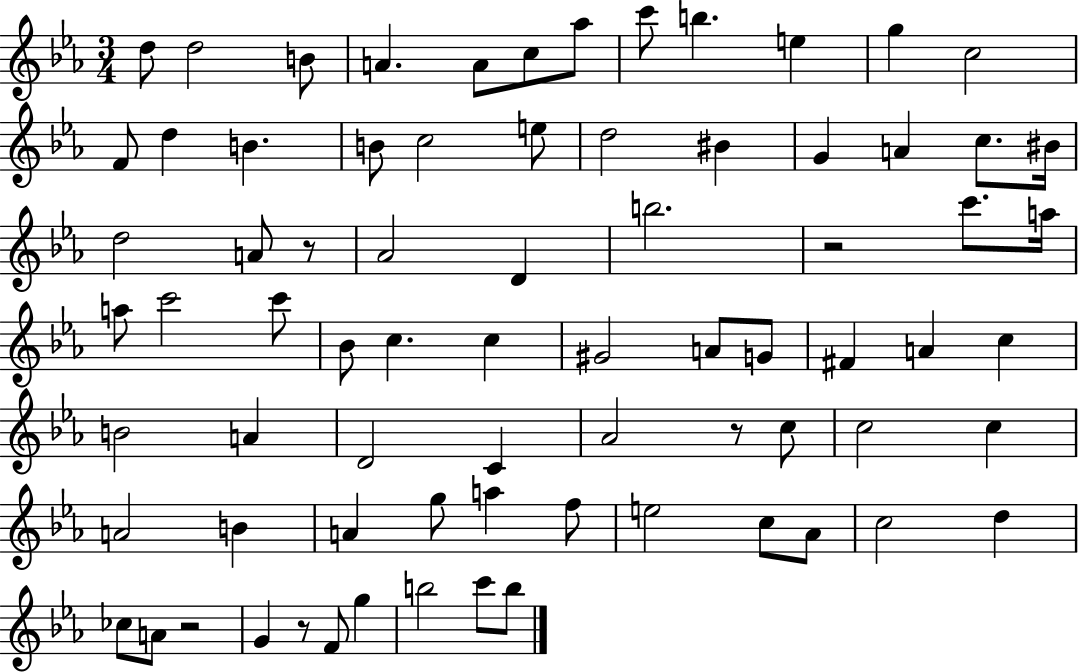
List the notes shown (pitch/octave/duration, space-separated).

D5/e D5/h B4/e A4/q. A4/e C5/e Ab5/e C6/e B5/q. E5/q G5/q C5/h F4/e D5/q B4/q. B4/e C5/h E5/e D5/h B#4/q G4/q A4/q C5/e. B#4/s D5/h A4/e R/e Ab4/h D4/q B5/h. R/h C6/e. A5/s A5/e C6/h C6/e Bb4/e C5/q. C5/q G#4/h A4/e G4/e F#4/q A4/q C5/q B4/h A4/q D4/h C4/q Ab4/h R/e C5/e C5/h C5/q A4/h B4/q A4/q G5/e A5/q F5/e E5/h C5/e Ab4/e C5/h D5/q Cb5/e A4/e R/h G4/q R/e F4/e G5/q B5/h C6/e B5/e